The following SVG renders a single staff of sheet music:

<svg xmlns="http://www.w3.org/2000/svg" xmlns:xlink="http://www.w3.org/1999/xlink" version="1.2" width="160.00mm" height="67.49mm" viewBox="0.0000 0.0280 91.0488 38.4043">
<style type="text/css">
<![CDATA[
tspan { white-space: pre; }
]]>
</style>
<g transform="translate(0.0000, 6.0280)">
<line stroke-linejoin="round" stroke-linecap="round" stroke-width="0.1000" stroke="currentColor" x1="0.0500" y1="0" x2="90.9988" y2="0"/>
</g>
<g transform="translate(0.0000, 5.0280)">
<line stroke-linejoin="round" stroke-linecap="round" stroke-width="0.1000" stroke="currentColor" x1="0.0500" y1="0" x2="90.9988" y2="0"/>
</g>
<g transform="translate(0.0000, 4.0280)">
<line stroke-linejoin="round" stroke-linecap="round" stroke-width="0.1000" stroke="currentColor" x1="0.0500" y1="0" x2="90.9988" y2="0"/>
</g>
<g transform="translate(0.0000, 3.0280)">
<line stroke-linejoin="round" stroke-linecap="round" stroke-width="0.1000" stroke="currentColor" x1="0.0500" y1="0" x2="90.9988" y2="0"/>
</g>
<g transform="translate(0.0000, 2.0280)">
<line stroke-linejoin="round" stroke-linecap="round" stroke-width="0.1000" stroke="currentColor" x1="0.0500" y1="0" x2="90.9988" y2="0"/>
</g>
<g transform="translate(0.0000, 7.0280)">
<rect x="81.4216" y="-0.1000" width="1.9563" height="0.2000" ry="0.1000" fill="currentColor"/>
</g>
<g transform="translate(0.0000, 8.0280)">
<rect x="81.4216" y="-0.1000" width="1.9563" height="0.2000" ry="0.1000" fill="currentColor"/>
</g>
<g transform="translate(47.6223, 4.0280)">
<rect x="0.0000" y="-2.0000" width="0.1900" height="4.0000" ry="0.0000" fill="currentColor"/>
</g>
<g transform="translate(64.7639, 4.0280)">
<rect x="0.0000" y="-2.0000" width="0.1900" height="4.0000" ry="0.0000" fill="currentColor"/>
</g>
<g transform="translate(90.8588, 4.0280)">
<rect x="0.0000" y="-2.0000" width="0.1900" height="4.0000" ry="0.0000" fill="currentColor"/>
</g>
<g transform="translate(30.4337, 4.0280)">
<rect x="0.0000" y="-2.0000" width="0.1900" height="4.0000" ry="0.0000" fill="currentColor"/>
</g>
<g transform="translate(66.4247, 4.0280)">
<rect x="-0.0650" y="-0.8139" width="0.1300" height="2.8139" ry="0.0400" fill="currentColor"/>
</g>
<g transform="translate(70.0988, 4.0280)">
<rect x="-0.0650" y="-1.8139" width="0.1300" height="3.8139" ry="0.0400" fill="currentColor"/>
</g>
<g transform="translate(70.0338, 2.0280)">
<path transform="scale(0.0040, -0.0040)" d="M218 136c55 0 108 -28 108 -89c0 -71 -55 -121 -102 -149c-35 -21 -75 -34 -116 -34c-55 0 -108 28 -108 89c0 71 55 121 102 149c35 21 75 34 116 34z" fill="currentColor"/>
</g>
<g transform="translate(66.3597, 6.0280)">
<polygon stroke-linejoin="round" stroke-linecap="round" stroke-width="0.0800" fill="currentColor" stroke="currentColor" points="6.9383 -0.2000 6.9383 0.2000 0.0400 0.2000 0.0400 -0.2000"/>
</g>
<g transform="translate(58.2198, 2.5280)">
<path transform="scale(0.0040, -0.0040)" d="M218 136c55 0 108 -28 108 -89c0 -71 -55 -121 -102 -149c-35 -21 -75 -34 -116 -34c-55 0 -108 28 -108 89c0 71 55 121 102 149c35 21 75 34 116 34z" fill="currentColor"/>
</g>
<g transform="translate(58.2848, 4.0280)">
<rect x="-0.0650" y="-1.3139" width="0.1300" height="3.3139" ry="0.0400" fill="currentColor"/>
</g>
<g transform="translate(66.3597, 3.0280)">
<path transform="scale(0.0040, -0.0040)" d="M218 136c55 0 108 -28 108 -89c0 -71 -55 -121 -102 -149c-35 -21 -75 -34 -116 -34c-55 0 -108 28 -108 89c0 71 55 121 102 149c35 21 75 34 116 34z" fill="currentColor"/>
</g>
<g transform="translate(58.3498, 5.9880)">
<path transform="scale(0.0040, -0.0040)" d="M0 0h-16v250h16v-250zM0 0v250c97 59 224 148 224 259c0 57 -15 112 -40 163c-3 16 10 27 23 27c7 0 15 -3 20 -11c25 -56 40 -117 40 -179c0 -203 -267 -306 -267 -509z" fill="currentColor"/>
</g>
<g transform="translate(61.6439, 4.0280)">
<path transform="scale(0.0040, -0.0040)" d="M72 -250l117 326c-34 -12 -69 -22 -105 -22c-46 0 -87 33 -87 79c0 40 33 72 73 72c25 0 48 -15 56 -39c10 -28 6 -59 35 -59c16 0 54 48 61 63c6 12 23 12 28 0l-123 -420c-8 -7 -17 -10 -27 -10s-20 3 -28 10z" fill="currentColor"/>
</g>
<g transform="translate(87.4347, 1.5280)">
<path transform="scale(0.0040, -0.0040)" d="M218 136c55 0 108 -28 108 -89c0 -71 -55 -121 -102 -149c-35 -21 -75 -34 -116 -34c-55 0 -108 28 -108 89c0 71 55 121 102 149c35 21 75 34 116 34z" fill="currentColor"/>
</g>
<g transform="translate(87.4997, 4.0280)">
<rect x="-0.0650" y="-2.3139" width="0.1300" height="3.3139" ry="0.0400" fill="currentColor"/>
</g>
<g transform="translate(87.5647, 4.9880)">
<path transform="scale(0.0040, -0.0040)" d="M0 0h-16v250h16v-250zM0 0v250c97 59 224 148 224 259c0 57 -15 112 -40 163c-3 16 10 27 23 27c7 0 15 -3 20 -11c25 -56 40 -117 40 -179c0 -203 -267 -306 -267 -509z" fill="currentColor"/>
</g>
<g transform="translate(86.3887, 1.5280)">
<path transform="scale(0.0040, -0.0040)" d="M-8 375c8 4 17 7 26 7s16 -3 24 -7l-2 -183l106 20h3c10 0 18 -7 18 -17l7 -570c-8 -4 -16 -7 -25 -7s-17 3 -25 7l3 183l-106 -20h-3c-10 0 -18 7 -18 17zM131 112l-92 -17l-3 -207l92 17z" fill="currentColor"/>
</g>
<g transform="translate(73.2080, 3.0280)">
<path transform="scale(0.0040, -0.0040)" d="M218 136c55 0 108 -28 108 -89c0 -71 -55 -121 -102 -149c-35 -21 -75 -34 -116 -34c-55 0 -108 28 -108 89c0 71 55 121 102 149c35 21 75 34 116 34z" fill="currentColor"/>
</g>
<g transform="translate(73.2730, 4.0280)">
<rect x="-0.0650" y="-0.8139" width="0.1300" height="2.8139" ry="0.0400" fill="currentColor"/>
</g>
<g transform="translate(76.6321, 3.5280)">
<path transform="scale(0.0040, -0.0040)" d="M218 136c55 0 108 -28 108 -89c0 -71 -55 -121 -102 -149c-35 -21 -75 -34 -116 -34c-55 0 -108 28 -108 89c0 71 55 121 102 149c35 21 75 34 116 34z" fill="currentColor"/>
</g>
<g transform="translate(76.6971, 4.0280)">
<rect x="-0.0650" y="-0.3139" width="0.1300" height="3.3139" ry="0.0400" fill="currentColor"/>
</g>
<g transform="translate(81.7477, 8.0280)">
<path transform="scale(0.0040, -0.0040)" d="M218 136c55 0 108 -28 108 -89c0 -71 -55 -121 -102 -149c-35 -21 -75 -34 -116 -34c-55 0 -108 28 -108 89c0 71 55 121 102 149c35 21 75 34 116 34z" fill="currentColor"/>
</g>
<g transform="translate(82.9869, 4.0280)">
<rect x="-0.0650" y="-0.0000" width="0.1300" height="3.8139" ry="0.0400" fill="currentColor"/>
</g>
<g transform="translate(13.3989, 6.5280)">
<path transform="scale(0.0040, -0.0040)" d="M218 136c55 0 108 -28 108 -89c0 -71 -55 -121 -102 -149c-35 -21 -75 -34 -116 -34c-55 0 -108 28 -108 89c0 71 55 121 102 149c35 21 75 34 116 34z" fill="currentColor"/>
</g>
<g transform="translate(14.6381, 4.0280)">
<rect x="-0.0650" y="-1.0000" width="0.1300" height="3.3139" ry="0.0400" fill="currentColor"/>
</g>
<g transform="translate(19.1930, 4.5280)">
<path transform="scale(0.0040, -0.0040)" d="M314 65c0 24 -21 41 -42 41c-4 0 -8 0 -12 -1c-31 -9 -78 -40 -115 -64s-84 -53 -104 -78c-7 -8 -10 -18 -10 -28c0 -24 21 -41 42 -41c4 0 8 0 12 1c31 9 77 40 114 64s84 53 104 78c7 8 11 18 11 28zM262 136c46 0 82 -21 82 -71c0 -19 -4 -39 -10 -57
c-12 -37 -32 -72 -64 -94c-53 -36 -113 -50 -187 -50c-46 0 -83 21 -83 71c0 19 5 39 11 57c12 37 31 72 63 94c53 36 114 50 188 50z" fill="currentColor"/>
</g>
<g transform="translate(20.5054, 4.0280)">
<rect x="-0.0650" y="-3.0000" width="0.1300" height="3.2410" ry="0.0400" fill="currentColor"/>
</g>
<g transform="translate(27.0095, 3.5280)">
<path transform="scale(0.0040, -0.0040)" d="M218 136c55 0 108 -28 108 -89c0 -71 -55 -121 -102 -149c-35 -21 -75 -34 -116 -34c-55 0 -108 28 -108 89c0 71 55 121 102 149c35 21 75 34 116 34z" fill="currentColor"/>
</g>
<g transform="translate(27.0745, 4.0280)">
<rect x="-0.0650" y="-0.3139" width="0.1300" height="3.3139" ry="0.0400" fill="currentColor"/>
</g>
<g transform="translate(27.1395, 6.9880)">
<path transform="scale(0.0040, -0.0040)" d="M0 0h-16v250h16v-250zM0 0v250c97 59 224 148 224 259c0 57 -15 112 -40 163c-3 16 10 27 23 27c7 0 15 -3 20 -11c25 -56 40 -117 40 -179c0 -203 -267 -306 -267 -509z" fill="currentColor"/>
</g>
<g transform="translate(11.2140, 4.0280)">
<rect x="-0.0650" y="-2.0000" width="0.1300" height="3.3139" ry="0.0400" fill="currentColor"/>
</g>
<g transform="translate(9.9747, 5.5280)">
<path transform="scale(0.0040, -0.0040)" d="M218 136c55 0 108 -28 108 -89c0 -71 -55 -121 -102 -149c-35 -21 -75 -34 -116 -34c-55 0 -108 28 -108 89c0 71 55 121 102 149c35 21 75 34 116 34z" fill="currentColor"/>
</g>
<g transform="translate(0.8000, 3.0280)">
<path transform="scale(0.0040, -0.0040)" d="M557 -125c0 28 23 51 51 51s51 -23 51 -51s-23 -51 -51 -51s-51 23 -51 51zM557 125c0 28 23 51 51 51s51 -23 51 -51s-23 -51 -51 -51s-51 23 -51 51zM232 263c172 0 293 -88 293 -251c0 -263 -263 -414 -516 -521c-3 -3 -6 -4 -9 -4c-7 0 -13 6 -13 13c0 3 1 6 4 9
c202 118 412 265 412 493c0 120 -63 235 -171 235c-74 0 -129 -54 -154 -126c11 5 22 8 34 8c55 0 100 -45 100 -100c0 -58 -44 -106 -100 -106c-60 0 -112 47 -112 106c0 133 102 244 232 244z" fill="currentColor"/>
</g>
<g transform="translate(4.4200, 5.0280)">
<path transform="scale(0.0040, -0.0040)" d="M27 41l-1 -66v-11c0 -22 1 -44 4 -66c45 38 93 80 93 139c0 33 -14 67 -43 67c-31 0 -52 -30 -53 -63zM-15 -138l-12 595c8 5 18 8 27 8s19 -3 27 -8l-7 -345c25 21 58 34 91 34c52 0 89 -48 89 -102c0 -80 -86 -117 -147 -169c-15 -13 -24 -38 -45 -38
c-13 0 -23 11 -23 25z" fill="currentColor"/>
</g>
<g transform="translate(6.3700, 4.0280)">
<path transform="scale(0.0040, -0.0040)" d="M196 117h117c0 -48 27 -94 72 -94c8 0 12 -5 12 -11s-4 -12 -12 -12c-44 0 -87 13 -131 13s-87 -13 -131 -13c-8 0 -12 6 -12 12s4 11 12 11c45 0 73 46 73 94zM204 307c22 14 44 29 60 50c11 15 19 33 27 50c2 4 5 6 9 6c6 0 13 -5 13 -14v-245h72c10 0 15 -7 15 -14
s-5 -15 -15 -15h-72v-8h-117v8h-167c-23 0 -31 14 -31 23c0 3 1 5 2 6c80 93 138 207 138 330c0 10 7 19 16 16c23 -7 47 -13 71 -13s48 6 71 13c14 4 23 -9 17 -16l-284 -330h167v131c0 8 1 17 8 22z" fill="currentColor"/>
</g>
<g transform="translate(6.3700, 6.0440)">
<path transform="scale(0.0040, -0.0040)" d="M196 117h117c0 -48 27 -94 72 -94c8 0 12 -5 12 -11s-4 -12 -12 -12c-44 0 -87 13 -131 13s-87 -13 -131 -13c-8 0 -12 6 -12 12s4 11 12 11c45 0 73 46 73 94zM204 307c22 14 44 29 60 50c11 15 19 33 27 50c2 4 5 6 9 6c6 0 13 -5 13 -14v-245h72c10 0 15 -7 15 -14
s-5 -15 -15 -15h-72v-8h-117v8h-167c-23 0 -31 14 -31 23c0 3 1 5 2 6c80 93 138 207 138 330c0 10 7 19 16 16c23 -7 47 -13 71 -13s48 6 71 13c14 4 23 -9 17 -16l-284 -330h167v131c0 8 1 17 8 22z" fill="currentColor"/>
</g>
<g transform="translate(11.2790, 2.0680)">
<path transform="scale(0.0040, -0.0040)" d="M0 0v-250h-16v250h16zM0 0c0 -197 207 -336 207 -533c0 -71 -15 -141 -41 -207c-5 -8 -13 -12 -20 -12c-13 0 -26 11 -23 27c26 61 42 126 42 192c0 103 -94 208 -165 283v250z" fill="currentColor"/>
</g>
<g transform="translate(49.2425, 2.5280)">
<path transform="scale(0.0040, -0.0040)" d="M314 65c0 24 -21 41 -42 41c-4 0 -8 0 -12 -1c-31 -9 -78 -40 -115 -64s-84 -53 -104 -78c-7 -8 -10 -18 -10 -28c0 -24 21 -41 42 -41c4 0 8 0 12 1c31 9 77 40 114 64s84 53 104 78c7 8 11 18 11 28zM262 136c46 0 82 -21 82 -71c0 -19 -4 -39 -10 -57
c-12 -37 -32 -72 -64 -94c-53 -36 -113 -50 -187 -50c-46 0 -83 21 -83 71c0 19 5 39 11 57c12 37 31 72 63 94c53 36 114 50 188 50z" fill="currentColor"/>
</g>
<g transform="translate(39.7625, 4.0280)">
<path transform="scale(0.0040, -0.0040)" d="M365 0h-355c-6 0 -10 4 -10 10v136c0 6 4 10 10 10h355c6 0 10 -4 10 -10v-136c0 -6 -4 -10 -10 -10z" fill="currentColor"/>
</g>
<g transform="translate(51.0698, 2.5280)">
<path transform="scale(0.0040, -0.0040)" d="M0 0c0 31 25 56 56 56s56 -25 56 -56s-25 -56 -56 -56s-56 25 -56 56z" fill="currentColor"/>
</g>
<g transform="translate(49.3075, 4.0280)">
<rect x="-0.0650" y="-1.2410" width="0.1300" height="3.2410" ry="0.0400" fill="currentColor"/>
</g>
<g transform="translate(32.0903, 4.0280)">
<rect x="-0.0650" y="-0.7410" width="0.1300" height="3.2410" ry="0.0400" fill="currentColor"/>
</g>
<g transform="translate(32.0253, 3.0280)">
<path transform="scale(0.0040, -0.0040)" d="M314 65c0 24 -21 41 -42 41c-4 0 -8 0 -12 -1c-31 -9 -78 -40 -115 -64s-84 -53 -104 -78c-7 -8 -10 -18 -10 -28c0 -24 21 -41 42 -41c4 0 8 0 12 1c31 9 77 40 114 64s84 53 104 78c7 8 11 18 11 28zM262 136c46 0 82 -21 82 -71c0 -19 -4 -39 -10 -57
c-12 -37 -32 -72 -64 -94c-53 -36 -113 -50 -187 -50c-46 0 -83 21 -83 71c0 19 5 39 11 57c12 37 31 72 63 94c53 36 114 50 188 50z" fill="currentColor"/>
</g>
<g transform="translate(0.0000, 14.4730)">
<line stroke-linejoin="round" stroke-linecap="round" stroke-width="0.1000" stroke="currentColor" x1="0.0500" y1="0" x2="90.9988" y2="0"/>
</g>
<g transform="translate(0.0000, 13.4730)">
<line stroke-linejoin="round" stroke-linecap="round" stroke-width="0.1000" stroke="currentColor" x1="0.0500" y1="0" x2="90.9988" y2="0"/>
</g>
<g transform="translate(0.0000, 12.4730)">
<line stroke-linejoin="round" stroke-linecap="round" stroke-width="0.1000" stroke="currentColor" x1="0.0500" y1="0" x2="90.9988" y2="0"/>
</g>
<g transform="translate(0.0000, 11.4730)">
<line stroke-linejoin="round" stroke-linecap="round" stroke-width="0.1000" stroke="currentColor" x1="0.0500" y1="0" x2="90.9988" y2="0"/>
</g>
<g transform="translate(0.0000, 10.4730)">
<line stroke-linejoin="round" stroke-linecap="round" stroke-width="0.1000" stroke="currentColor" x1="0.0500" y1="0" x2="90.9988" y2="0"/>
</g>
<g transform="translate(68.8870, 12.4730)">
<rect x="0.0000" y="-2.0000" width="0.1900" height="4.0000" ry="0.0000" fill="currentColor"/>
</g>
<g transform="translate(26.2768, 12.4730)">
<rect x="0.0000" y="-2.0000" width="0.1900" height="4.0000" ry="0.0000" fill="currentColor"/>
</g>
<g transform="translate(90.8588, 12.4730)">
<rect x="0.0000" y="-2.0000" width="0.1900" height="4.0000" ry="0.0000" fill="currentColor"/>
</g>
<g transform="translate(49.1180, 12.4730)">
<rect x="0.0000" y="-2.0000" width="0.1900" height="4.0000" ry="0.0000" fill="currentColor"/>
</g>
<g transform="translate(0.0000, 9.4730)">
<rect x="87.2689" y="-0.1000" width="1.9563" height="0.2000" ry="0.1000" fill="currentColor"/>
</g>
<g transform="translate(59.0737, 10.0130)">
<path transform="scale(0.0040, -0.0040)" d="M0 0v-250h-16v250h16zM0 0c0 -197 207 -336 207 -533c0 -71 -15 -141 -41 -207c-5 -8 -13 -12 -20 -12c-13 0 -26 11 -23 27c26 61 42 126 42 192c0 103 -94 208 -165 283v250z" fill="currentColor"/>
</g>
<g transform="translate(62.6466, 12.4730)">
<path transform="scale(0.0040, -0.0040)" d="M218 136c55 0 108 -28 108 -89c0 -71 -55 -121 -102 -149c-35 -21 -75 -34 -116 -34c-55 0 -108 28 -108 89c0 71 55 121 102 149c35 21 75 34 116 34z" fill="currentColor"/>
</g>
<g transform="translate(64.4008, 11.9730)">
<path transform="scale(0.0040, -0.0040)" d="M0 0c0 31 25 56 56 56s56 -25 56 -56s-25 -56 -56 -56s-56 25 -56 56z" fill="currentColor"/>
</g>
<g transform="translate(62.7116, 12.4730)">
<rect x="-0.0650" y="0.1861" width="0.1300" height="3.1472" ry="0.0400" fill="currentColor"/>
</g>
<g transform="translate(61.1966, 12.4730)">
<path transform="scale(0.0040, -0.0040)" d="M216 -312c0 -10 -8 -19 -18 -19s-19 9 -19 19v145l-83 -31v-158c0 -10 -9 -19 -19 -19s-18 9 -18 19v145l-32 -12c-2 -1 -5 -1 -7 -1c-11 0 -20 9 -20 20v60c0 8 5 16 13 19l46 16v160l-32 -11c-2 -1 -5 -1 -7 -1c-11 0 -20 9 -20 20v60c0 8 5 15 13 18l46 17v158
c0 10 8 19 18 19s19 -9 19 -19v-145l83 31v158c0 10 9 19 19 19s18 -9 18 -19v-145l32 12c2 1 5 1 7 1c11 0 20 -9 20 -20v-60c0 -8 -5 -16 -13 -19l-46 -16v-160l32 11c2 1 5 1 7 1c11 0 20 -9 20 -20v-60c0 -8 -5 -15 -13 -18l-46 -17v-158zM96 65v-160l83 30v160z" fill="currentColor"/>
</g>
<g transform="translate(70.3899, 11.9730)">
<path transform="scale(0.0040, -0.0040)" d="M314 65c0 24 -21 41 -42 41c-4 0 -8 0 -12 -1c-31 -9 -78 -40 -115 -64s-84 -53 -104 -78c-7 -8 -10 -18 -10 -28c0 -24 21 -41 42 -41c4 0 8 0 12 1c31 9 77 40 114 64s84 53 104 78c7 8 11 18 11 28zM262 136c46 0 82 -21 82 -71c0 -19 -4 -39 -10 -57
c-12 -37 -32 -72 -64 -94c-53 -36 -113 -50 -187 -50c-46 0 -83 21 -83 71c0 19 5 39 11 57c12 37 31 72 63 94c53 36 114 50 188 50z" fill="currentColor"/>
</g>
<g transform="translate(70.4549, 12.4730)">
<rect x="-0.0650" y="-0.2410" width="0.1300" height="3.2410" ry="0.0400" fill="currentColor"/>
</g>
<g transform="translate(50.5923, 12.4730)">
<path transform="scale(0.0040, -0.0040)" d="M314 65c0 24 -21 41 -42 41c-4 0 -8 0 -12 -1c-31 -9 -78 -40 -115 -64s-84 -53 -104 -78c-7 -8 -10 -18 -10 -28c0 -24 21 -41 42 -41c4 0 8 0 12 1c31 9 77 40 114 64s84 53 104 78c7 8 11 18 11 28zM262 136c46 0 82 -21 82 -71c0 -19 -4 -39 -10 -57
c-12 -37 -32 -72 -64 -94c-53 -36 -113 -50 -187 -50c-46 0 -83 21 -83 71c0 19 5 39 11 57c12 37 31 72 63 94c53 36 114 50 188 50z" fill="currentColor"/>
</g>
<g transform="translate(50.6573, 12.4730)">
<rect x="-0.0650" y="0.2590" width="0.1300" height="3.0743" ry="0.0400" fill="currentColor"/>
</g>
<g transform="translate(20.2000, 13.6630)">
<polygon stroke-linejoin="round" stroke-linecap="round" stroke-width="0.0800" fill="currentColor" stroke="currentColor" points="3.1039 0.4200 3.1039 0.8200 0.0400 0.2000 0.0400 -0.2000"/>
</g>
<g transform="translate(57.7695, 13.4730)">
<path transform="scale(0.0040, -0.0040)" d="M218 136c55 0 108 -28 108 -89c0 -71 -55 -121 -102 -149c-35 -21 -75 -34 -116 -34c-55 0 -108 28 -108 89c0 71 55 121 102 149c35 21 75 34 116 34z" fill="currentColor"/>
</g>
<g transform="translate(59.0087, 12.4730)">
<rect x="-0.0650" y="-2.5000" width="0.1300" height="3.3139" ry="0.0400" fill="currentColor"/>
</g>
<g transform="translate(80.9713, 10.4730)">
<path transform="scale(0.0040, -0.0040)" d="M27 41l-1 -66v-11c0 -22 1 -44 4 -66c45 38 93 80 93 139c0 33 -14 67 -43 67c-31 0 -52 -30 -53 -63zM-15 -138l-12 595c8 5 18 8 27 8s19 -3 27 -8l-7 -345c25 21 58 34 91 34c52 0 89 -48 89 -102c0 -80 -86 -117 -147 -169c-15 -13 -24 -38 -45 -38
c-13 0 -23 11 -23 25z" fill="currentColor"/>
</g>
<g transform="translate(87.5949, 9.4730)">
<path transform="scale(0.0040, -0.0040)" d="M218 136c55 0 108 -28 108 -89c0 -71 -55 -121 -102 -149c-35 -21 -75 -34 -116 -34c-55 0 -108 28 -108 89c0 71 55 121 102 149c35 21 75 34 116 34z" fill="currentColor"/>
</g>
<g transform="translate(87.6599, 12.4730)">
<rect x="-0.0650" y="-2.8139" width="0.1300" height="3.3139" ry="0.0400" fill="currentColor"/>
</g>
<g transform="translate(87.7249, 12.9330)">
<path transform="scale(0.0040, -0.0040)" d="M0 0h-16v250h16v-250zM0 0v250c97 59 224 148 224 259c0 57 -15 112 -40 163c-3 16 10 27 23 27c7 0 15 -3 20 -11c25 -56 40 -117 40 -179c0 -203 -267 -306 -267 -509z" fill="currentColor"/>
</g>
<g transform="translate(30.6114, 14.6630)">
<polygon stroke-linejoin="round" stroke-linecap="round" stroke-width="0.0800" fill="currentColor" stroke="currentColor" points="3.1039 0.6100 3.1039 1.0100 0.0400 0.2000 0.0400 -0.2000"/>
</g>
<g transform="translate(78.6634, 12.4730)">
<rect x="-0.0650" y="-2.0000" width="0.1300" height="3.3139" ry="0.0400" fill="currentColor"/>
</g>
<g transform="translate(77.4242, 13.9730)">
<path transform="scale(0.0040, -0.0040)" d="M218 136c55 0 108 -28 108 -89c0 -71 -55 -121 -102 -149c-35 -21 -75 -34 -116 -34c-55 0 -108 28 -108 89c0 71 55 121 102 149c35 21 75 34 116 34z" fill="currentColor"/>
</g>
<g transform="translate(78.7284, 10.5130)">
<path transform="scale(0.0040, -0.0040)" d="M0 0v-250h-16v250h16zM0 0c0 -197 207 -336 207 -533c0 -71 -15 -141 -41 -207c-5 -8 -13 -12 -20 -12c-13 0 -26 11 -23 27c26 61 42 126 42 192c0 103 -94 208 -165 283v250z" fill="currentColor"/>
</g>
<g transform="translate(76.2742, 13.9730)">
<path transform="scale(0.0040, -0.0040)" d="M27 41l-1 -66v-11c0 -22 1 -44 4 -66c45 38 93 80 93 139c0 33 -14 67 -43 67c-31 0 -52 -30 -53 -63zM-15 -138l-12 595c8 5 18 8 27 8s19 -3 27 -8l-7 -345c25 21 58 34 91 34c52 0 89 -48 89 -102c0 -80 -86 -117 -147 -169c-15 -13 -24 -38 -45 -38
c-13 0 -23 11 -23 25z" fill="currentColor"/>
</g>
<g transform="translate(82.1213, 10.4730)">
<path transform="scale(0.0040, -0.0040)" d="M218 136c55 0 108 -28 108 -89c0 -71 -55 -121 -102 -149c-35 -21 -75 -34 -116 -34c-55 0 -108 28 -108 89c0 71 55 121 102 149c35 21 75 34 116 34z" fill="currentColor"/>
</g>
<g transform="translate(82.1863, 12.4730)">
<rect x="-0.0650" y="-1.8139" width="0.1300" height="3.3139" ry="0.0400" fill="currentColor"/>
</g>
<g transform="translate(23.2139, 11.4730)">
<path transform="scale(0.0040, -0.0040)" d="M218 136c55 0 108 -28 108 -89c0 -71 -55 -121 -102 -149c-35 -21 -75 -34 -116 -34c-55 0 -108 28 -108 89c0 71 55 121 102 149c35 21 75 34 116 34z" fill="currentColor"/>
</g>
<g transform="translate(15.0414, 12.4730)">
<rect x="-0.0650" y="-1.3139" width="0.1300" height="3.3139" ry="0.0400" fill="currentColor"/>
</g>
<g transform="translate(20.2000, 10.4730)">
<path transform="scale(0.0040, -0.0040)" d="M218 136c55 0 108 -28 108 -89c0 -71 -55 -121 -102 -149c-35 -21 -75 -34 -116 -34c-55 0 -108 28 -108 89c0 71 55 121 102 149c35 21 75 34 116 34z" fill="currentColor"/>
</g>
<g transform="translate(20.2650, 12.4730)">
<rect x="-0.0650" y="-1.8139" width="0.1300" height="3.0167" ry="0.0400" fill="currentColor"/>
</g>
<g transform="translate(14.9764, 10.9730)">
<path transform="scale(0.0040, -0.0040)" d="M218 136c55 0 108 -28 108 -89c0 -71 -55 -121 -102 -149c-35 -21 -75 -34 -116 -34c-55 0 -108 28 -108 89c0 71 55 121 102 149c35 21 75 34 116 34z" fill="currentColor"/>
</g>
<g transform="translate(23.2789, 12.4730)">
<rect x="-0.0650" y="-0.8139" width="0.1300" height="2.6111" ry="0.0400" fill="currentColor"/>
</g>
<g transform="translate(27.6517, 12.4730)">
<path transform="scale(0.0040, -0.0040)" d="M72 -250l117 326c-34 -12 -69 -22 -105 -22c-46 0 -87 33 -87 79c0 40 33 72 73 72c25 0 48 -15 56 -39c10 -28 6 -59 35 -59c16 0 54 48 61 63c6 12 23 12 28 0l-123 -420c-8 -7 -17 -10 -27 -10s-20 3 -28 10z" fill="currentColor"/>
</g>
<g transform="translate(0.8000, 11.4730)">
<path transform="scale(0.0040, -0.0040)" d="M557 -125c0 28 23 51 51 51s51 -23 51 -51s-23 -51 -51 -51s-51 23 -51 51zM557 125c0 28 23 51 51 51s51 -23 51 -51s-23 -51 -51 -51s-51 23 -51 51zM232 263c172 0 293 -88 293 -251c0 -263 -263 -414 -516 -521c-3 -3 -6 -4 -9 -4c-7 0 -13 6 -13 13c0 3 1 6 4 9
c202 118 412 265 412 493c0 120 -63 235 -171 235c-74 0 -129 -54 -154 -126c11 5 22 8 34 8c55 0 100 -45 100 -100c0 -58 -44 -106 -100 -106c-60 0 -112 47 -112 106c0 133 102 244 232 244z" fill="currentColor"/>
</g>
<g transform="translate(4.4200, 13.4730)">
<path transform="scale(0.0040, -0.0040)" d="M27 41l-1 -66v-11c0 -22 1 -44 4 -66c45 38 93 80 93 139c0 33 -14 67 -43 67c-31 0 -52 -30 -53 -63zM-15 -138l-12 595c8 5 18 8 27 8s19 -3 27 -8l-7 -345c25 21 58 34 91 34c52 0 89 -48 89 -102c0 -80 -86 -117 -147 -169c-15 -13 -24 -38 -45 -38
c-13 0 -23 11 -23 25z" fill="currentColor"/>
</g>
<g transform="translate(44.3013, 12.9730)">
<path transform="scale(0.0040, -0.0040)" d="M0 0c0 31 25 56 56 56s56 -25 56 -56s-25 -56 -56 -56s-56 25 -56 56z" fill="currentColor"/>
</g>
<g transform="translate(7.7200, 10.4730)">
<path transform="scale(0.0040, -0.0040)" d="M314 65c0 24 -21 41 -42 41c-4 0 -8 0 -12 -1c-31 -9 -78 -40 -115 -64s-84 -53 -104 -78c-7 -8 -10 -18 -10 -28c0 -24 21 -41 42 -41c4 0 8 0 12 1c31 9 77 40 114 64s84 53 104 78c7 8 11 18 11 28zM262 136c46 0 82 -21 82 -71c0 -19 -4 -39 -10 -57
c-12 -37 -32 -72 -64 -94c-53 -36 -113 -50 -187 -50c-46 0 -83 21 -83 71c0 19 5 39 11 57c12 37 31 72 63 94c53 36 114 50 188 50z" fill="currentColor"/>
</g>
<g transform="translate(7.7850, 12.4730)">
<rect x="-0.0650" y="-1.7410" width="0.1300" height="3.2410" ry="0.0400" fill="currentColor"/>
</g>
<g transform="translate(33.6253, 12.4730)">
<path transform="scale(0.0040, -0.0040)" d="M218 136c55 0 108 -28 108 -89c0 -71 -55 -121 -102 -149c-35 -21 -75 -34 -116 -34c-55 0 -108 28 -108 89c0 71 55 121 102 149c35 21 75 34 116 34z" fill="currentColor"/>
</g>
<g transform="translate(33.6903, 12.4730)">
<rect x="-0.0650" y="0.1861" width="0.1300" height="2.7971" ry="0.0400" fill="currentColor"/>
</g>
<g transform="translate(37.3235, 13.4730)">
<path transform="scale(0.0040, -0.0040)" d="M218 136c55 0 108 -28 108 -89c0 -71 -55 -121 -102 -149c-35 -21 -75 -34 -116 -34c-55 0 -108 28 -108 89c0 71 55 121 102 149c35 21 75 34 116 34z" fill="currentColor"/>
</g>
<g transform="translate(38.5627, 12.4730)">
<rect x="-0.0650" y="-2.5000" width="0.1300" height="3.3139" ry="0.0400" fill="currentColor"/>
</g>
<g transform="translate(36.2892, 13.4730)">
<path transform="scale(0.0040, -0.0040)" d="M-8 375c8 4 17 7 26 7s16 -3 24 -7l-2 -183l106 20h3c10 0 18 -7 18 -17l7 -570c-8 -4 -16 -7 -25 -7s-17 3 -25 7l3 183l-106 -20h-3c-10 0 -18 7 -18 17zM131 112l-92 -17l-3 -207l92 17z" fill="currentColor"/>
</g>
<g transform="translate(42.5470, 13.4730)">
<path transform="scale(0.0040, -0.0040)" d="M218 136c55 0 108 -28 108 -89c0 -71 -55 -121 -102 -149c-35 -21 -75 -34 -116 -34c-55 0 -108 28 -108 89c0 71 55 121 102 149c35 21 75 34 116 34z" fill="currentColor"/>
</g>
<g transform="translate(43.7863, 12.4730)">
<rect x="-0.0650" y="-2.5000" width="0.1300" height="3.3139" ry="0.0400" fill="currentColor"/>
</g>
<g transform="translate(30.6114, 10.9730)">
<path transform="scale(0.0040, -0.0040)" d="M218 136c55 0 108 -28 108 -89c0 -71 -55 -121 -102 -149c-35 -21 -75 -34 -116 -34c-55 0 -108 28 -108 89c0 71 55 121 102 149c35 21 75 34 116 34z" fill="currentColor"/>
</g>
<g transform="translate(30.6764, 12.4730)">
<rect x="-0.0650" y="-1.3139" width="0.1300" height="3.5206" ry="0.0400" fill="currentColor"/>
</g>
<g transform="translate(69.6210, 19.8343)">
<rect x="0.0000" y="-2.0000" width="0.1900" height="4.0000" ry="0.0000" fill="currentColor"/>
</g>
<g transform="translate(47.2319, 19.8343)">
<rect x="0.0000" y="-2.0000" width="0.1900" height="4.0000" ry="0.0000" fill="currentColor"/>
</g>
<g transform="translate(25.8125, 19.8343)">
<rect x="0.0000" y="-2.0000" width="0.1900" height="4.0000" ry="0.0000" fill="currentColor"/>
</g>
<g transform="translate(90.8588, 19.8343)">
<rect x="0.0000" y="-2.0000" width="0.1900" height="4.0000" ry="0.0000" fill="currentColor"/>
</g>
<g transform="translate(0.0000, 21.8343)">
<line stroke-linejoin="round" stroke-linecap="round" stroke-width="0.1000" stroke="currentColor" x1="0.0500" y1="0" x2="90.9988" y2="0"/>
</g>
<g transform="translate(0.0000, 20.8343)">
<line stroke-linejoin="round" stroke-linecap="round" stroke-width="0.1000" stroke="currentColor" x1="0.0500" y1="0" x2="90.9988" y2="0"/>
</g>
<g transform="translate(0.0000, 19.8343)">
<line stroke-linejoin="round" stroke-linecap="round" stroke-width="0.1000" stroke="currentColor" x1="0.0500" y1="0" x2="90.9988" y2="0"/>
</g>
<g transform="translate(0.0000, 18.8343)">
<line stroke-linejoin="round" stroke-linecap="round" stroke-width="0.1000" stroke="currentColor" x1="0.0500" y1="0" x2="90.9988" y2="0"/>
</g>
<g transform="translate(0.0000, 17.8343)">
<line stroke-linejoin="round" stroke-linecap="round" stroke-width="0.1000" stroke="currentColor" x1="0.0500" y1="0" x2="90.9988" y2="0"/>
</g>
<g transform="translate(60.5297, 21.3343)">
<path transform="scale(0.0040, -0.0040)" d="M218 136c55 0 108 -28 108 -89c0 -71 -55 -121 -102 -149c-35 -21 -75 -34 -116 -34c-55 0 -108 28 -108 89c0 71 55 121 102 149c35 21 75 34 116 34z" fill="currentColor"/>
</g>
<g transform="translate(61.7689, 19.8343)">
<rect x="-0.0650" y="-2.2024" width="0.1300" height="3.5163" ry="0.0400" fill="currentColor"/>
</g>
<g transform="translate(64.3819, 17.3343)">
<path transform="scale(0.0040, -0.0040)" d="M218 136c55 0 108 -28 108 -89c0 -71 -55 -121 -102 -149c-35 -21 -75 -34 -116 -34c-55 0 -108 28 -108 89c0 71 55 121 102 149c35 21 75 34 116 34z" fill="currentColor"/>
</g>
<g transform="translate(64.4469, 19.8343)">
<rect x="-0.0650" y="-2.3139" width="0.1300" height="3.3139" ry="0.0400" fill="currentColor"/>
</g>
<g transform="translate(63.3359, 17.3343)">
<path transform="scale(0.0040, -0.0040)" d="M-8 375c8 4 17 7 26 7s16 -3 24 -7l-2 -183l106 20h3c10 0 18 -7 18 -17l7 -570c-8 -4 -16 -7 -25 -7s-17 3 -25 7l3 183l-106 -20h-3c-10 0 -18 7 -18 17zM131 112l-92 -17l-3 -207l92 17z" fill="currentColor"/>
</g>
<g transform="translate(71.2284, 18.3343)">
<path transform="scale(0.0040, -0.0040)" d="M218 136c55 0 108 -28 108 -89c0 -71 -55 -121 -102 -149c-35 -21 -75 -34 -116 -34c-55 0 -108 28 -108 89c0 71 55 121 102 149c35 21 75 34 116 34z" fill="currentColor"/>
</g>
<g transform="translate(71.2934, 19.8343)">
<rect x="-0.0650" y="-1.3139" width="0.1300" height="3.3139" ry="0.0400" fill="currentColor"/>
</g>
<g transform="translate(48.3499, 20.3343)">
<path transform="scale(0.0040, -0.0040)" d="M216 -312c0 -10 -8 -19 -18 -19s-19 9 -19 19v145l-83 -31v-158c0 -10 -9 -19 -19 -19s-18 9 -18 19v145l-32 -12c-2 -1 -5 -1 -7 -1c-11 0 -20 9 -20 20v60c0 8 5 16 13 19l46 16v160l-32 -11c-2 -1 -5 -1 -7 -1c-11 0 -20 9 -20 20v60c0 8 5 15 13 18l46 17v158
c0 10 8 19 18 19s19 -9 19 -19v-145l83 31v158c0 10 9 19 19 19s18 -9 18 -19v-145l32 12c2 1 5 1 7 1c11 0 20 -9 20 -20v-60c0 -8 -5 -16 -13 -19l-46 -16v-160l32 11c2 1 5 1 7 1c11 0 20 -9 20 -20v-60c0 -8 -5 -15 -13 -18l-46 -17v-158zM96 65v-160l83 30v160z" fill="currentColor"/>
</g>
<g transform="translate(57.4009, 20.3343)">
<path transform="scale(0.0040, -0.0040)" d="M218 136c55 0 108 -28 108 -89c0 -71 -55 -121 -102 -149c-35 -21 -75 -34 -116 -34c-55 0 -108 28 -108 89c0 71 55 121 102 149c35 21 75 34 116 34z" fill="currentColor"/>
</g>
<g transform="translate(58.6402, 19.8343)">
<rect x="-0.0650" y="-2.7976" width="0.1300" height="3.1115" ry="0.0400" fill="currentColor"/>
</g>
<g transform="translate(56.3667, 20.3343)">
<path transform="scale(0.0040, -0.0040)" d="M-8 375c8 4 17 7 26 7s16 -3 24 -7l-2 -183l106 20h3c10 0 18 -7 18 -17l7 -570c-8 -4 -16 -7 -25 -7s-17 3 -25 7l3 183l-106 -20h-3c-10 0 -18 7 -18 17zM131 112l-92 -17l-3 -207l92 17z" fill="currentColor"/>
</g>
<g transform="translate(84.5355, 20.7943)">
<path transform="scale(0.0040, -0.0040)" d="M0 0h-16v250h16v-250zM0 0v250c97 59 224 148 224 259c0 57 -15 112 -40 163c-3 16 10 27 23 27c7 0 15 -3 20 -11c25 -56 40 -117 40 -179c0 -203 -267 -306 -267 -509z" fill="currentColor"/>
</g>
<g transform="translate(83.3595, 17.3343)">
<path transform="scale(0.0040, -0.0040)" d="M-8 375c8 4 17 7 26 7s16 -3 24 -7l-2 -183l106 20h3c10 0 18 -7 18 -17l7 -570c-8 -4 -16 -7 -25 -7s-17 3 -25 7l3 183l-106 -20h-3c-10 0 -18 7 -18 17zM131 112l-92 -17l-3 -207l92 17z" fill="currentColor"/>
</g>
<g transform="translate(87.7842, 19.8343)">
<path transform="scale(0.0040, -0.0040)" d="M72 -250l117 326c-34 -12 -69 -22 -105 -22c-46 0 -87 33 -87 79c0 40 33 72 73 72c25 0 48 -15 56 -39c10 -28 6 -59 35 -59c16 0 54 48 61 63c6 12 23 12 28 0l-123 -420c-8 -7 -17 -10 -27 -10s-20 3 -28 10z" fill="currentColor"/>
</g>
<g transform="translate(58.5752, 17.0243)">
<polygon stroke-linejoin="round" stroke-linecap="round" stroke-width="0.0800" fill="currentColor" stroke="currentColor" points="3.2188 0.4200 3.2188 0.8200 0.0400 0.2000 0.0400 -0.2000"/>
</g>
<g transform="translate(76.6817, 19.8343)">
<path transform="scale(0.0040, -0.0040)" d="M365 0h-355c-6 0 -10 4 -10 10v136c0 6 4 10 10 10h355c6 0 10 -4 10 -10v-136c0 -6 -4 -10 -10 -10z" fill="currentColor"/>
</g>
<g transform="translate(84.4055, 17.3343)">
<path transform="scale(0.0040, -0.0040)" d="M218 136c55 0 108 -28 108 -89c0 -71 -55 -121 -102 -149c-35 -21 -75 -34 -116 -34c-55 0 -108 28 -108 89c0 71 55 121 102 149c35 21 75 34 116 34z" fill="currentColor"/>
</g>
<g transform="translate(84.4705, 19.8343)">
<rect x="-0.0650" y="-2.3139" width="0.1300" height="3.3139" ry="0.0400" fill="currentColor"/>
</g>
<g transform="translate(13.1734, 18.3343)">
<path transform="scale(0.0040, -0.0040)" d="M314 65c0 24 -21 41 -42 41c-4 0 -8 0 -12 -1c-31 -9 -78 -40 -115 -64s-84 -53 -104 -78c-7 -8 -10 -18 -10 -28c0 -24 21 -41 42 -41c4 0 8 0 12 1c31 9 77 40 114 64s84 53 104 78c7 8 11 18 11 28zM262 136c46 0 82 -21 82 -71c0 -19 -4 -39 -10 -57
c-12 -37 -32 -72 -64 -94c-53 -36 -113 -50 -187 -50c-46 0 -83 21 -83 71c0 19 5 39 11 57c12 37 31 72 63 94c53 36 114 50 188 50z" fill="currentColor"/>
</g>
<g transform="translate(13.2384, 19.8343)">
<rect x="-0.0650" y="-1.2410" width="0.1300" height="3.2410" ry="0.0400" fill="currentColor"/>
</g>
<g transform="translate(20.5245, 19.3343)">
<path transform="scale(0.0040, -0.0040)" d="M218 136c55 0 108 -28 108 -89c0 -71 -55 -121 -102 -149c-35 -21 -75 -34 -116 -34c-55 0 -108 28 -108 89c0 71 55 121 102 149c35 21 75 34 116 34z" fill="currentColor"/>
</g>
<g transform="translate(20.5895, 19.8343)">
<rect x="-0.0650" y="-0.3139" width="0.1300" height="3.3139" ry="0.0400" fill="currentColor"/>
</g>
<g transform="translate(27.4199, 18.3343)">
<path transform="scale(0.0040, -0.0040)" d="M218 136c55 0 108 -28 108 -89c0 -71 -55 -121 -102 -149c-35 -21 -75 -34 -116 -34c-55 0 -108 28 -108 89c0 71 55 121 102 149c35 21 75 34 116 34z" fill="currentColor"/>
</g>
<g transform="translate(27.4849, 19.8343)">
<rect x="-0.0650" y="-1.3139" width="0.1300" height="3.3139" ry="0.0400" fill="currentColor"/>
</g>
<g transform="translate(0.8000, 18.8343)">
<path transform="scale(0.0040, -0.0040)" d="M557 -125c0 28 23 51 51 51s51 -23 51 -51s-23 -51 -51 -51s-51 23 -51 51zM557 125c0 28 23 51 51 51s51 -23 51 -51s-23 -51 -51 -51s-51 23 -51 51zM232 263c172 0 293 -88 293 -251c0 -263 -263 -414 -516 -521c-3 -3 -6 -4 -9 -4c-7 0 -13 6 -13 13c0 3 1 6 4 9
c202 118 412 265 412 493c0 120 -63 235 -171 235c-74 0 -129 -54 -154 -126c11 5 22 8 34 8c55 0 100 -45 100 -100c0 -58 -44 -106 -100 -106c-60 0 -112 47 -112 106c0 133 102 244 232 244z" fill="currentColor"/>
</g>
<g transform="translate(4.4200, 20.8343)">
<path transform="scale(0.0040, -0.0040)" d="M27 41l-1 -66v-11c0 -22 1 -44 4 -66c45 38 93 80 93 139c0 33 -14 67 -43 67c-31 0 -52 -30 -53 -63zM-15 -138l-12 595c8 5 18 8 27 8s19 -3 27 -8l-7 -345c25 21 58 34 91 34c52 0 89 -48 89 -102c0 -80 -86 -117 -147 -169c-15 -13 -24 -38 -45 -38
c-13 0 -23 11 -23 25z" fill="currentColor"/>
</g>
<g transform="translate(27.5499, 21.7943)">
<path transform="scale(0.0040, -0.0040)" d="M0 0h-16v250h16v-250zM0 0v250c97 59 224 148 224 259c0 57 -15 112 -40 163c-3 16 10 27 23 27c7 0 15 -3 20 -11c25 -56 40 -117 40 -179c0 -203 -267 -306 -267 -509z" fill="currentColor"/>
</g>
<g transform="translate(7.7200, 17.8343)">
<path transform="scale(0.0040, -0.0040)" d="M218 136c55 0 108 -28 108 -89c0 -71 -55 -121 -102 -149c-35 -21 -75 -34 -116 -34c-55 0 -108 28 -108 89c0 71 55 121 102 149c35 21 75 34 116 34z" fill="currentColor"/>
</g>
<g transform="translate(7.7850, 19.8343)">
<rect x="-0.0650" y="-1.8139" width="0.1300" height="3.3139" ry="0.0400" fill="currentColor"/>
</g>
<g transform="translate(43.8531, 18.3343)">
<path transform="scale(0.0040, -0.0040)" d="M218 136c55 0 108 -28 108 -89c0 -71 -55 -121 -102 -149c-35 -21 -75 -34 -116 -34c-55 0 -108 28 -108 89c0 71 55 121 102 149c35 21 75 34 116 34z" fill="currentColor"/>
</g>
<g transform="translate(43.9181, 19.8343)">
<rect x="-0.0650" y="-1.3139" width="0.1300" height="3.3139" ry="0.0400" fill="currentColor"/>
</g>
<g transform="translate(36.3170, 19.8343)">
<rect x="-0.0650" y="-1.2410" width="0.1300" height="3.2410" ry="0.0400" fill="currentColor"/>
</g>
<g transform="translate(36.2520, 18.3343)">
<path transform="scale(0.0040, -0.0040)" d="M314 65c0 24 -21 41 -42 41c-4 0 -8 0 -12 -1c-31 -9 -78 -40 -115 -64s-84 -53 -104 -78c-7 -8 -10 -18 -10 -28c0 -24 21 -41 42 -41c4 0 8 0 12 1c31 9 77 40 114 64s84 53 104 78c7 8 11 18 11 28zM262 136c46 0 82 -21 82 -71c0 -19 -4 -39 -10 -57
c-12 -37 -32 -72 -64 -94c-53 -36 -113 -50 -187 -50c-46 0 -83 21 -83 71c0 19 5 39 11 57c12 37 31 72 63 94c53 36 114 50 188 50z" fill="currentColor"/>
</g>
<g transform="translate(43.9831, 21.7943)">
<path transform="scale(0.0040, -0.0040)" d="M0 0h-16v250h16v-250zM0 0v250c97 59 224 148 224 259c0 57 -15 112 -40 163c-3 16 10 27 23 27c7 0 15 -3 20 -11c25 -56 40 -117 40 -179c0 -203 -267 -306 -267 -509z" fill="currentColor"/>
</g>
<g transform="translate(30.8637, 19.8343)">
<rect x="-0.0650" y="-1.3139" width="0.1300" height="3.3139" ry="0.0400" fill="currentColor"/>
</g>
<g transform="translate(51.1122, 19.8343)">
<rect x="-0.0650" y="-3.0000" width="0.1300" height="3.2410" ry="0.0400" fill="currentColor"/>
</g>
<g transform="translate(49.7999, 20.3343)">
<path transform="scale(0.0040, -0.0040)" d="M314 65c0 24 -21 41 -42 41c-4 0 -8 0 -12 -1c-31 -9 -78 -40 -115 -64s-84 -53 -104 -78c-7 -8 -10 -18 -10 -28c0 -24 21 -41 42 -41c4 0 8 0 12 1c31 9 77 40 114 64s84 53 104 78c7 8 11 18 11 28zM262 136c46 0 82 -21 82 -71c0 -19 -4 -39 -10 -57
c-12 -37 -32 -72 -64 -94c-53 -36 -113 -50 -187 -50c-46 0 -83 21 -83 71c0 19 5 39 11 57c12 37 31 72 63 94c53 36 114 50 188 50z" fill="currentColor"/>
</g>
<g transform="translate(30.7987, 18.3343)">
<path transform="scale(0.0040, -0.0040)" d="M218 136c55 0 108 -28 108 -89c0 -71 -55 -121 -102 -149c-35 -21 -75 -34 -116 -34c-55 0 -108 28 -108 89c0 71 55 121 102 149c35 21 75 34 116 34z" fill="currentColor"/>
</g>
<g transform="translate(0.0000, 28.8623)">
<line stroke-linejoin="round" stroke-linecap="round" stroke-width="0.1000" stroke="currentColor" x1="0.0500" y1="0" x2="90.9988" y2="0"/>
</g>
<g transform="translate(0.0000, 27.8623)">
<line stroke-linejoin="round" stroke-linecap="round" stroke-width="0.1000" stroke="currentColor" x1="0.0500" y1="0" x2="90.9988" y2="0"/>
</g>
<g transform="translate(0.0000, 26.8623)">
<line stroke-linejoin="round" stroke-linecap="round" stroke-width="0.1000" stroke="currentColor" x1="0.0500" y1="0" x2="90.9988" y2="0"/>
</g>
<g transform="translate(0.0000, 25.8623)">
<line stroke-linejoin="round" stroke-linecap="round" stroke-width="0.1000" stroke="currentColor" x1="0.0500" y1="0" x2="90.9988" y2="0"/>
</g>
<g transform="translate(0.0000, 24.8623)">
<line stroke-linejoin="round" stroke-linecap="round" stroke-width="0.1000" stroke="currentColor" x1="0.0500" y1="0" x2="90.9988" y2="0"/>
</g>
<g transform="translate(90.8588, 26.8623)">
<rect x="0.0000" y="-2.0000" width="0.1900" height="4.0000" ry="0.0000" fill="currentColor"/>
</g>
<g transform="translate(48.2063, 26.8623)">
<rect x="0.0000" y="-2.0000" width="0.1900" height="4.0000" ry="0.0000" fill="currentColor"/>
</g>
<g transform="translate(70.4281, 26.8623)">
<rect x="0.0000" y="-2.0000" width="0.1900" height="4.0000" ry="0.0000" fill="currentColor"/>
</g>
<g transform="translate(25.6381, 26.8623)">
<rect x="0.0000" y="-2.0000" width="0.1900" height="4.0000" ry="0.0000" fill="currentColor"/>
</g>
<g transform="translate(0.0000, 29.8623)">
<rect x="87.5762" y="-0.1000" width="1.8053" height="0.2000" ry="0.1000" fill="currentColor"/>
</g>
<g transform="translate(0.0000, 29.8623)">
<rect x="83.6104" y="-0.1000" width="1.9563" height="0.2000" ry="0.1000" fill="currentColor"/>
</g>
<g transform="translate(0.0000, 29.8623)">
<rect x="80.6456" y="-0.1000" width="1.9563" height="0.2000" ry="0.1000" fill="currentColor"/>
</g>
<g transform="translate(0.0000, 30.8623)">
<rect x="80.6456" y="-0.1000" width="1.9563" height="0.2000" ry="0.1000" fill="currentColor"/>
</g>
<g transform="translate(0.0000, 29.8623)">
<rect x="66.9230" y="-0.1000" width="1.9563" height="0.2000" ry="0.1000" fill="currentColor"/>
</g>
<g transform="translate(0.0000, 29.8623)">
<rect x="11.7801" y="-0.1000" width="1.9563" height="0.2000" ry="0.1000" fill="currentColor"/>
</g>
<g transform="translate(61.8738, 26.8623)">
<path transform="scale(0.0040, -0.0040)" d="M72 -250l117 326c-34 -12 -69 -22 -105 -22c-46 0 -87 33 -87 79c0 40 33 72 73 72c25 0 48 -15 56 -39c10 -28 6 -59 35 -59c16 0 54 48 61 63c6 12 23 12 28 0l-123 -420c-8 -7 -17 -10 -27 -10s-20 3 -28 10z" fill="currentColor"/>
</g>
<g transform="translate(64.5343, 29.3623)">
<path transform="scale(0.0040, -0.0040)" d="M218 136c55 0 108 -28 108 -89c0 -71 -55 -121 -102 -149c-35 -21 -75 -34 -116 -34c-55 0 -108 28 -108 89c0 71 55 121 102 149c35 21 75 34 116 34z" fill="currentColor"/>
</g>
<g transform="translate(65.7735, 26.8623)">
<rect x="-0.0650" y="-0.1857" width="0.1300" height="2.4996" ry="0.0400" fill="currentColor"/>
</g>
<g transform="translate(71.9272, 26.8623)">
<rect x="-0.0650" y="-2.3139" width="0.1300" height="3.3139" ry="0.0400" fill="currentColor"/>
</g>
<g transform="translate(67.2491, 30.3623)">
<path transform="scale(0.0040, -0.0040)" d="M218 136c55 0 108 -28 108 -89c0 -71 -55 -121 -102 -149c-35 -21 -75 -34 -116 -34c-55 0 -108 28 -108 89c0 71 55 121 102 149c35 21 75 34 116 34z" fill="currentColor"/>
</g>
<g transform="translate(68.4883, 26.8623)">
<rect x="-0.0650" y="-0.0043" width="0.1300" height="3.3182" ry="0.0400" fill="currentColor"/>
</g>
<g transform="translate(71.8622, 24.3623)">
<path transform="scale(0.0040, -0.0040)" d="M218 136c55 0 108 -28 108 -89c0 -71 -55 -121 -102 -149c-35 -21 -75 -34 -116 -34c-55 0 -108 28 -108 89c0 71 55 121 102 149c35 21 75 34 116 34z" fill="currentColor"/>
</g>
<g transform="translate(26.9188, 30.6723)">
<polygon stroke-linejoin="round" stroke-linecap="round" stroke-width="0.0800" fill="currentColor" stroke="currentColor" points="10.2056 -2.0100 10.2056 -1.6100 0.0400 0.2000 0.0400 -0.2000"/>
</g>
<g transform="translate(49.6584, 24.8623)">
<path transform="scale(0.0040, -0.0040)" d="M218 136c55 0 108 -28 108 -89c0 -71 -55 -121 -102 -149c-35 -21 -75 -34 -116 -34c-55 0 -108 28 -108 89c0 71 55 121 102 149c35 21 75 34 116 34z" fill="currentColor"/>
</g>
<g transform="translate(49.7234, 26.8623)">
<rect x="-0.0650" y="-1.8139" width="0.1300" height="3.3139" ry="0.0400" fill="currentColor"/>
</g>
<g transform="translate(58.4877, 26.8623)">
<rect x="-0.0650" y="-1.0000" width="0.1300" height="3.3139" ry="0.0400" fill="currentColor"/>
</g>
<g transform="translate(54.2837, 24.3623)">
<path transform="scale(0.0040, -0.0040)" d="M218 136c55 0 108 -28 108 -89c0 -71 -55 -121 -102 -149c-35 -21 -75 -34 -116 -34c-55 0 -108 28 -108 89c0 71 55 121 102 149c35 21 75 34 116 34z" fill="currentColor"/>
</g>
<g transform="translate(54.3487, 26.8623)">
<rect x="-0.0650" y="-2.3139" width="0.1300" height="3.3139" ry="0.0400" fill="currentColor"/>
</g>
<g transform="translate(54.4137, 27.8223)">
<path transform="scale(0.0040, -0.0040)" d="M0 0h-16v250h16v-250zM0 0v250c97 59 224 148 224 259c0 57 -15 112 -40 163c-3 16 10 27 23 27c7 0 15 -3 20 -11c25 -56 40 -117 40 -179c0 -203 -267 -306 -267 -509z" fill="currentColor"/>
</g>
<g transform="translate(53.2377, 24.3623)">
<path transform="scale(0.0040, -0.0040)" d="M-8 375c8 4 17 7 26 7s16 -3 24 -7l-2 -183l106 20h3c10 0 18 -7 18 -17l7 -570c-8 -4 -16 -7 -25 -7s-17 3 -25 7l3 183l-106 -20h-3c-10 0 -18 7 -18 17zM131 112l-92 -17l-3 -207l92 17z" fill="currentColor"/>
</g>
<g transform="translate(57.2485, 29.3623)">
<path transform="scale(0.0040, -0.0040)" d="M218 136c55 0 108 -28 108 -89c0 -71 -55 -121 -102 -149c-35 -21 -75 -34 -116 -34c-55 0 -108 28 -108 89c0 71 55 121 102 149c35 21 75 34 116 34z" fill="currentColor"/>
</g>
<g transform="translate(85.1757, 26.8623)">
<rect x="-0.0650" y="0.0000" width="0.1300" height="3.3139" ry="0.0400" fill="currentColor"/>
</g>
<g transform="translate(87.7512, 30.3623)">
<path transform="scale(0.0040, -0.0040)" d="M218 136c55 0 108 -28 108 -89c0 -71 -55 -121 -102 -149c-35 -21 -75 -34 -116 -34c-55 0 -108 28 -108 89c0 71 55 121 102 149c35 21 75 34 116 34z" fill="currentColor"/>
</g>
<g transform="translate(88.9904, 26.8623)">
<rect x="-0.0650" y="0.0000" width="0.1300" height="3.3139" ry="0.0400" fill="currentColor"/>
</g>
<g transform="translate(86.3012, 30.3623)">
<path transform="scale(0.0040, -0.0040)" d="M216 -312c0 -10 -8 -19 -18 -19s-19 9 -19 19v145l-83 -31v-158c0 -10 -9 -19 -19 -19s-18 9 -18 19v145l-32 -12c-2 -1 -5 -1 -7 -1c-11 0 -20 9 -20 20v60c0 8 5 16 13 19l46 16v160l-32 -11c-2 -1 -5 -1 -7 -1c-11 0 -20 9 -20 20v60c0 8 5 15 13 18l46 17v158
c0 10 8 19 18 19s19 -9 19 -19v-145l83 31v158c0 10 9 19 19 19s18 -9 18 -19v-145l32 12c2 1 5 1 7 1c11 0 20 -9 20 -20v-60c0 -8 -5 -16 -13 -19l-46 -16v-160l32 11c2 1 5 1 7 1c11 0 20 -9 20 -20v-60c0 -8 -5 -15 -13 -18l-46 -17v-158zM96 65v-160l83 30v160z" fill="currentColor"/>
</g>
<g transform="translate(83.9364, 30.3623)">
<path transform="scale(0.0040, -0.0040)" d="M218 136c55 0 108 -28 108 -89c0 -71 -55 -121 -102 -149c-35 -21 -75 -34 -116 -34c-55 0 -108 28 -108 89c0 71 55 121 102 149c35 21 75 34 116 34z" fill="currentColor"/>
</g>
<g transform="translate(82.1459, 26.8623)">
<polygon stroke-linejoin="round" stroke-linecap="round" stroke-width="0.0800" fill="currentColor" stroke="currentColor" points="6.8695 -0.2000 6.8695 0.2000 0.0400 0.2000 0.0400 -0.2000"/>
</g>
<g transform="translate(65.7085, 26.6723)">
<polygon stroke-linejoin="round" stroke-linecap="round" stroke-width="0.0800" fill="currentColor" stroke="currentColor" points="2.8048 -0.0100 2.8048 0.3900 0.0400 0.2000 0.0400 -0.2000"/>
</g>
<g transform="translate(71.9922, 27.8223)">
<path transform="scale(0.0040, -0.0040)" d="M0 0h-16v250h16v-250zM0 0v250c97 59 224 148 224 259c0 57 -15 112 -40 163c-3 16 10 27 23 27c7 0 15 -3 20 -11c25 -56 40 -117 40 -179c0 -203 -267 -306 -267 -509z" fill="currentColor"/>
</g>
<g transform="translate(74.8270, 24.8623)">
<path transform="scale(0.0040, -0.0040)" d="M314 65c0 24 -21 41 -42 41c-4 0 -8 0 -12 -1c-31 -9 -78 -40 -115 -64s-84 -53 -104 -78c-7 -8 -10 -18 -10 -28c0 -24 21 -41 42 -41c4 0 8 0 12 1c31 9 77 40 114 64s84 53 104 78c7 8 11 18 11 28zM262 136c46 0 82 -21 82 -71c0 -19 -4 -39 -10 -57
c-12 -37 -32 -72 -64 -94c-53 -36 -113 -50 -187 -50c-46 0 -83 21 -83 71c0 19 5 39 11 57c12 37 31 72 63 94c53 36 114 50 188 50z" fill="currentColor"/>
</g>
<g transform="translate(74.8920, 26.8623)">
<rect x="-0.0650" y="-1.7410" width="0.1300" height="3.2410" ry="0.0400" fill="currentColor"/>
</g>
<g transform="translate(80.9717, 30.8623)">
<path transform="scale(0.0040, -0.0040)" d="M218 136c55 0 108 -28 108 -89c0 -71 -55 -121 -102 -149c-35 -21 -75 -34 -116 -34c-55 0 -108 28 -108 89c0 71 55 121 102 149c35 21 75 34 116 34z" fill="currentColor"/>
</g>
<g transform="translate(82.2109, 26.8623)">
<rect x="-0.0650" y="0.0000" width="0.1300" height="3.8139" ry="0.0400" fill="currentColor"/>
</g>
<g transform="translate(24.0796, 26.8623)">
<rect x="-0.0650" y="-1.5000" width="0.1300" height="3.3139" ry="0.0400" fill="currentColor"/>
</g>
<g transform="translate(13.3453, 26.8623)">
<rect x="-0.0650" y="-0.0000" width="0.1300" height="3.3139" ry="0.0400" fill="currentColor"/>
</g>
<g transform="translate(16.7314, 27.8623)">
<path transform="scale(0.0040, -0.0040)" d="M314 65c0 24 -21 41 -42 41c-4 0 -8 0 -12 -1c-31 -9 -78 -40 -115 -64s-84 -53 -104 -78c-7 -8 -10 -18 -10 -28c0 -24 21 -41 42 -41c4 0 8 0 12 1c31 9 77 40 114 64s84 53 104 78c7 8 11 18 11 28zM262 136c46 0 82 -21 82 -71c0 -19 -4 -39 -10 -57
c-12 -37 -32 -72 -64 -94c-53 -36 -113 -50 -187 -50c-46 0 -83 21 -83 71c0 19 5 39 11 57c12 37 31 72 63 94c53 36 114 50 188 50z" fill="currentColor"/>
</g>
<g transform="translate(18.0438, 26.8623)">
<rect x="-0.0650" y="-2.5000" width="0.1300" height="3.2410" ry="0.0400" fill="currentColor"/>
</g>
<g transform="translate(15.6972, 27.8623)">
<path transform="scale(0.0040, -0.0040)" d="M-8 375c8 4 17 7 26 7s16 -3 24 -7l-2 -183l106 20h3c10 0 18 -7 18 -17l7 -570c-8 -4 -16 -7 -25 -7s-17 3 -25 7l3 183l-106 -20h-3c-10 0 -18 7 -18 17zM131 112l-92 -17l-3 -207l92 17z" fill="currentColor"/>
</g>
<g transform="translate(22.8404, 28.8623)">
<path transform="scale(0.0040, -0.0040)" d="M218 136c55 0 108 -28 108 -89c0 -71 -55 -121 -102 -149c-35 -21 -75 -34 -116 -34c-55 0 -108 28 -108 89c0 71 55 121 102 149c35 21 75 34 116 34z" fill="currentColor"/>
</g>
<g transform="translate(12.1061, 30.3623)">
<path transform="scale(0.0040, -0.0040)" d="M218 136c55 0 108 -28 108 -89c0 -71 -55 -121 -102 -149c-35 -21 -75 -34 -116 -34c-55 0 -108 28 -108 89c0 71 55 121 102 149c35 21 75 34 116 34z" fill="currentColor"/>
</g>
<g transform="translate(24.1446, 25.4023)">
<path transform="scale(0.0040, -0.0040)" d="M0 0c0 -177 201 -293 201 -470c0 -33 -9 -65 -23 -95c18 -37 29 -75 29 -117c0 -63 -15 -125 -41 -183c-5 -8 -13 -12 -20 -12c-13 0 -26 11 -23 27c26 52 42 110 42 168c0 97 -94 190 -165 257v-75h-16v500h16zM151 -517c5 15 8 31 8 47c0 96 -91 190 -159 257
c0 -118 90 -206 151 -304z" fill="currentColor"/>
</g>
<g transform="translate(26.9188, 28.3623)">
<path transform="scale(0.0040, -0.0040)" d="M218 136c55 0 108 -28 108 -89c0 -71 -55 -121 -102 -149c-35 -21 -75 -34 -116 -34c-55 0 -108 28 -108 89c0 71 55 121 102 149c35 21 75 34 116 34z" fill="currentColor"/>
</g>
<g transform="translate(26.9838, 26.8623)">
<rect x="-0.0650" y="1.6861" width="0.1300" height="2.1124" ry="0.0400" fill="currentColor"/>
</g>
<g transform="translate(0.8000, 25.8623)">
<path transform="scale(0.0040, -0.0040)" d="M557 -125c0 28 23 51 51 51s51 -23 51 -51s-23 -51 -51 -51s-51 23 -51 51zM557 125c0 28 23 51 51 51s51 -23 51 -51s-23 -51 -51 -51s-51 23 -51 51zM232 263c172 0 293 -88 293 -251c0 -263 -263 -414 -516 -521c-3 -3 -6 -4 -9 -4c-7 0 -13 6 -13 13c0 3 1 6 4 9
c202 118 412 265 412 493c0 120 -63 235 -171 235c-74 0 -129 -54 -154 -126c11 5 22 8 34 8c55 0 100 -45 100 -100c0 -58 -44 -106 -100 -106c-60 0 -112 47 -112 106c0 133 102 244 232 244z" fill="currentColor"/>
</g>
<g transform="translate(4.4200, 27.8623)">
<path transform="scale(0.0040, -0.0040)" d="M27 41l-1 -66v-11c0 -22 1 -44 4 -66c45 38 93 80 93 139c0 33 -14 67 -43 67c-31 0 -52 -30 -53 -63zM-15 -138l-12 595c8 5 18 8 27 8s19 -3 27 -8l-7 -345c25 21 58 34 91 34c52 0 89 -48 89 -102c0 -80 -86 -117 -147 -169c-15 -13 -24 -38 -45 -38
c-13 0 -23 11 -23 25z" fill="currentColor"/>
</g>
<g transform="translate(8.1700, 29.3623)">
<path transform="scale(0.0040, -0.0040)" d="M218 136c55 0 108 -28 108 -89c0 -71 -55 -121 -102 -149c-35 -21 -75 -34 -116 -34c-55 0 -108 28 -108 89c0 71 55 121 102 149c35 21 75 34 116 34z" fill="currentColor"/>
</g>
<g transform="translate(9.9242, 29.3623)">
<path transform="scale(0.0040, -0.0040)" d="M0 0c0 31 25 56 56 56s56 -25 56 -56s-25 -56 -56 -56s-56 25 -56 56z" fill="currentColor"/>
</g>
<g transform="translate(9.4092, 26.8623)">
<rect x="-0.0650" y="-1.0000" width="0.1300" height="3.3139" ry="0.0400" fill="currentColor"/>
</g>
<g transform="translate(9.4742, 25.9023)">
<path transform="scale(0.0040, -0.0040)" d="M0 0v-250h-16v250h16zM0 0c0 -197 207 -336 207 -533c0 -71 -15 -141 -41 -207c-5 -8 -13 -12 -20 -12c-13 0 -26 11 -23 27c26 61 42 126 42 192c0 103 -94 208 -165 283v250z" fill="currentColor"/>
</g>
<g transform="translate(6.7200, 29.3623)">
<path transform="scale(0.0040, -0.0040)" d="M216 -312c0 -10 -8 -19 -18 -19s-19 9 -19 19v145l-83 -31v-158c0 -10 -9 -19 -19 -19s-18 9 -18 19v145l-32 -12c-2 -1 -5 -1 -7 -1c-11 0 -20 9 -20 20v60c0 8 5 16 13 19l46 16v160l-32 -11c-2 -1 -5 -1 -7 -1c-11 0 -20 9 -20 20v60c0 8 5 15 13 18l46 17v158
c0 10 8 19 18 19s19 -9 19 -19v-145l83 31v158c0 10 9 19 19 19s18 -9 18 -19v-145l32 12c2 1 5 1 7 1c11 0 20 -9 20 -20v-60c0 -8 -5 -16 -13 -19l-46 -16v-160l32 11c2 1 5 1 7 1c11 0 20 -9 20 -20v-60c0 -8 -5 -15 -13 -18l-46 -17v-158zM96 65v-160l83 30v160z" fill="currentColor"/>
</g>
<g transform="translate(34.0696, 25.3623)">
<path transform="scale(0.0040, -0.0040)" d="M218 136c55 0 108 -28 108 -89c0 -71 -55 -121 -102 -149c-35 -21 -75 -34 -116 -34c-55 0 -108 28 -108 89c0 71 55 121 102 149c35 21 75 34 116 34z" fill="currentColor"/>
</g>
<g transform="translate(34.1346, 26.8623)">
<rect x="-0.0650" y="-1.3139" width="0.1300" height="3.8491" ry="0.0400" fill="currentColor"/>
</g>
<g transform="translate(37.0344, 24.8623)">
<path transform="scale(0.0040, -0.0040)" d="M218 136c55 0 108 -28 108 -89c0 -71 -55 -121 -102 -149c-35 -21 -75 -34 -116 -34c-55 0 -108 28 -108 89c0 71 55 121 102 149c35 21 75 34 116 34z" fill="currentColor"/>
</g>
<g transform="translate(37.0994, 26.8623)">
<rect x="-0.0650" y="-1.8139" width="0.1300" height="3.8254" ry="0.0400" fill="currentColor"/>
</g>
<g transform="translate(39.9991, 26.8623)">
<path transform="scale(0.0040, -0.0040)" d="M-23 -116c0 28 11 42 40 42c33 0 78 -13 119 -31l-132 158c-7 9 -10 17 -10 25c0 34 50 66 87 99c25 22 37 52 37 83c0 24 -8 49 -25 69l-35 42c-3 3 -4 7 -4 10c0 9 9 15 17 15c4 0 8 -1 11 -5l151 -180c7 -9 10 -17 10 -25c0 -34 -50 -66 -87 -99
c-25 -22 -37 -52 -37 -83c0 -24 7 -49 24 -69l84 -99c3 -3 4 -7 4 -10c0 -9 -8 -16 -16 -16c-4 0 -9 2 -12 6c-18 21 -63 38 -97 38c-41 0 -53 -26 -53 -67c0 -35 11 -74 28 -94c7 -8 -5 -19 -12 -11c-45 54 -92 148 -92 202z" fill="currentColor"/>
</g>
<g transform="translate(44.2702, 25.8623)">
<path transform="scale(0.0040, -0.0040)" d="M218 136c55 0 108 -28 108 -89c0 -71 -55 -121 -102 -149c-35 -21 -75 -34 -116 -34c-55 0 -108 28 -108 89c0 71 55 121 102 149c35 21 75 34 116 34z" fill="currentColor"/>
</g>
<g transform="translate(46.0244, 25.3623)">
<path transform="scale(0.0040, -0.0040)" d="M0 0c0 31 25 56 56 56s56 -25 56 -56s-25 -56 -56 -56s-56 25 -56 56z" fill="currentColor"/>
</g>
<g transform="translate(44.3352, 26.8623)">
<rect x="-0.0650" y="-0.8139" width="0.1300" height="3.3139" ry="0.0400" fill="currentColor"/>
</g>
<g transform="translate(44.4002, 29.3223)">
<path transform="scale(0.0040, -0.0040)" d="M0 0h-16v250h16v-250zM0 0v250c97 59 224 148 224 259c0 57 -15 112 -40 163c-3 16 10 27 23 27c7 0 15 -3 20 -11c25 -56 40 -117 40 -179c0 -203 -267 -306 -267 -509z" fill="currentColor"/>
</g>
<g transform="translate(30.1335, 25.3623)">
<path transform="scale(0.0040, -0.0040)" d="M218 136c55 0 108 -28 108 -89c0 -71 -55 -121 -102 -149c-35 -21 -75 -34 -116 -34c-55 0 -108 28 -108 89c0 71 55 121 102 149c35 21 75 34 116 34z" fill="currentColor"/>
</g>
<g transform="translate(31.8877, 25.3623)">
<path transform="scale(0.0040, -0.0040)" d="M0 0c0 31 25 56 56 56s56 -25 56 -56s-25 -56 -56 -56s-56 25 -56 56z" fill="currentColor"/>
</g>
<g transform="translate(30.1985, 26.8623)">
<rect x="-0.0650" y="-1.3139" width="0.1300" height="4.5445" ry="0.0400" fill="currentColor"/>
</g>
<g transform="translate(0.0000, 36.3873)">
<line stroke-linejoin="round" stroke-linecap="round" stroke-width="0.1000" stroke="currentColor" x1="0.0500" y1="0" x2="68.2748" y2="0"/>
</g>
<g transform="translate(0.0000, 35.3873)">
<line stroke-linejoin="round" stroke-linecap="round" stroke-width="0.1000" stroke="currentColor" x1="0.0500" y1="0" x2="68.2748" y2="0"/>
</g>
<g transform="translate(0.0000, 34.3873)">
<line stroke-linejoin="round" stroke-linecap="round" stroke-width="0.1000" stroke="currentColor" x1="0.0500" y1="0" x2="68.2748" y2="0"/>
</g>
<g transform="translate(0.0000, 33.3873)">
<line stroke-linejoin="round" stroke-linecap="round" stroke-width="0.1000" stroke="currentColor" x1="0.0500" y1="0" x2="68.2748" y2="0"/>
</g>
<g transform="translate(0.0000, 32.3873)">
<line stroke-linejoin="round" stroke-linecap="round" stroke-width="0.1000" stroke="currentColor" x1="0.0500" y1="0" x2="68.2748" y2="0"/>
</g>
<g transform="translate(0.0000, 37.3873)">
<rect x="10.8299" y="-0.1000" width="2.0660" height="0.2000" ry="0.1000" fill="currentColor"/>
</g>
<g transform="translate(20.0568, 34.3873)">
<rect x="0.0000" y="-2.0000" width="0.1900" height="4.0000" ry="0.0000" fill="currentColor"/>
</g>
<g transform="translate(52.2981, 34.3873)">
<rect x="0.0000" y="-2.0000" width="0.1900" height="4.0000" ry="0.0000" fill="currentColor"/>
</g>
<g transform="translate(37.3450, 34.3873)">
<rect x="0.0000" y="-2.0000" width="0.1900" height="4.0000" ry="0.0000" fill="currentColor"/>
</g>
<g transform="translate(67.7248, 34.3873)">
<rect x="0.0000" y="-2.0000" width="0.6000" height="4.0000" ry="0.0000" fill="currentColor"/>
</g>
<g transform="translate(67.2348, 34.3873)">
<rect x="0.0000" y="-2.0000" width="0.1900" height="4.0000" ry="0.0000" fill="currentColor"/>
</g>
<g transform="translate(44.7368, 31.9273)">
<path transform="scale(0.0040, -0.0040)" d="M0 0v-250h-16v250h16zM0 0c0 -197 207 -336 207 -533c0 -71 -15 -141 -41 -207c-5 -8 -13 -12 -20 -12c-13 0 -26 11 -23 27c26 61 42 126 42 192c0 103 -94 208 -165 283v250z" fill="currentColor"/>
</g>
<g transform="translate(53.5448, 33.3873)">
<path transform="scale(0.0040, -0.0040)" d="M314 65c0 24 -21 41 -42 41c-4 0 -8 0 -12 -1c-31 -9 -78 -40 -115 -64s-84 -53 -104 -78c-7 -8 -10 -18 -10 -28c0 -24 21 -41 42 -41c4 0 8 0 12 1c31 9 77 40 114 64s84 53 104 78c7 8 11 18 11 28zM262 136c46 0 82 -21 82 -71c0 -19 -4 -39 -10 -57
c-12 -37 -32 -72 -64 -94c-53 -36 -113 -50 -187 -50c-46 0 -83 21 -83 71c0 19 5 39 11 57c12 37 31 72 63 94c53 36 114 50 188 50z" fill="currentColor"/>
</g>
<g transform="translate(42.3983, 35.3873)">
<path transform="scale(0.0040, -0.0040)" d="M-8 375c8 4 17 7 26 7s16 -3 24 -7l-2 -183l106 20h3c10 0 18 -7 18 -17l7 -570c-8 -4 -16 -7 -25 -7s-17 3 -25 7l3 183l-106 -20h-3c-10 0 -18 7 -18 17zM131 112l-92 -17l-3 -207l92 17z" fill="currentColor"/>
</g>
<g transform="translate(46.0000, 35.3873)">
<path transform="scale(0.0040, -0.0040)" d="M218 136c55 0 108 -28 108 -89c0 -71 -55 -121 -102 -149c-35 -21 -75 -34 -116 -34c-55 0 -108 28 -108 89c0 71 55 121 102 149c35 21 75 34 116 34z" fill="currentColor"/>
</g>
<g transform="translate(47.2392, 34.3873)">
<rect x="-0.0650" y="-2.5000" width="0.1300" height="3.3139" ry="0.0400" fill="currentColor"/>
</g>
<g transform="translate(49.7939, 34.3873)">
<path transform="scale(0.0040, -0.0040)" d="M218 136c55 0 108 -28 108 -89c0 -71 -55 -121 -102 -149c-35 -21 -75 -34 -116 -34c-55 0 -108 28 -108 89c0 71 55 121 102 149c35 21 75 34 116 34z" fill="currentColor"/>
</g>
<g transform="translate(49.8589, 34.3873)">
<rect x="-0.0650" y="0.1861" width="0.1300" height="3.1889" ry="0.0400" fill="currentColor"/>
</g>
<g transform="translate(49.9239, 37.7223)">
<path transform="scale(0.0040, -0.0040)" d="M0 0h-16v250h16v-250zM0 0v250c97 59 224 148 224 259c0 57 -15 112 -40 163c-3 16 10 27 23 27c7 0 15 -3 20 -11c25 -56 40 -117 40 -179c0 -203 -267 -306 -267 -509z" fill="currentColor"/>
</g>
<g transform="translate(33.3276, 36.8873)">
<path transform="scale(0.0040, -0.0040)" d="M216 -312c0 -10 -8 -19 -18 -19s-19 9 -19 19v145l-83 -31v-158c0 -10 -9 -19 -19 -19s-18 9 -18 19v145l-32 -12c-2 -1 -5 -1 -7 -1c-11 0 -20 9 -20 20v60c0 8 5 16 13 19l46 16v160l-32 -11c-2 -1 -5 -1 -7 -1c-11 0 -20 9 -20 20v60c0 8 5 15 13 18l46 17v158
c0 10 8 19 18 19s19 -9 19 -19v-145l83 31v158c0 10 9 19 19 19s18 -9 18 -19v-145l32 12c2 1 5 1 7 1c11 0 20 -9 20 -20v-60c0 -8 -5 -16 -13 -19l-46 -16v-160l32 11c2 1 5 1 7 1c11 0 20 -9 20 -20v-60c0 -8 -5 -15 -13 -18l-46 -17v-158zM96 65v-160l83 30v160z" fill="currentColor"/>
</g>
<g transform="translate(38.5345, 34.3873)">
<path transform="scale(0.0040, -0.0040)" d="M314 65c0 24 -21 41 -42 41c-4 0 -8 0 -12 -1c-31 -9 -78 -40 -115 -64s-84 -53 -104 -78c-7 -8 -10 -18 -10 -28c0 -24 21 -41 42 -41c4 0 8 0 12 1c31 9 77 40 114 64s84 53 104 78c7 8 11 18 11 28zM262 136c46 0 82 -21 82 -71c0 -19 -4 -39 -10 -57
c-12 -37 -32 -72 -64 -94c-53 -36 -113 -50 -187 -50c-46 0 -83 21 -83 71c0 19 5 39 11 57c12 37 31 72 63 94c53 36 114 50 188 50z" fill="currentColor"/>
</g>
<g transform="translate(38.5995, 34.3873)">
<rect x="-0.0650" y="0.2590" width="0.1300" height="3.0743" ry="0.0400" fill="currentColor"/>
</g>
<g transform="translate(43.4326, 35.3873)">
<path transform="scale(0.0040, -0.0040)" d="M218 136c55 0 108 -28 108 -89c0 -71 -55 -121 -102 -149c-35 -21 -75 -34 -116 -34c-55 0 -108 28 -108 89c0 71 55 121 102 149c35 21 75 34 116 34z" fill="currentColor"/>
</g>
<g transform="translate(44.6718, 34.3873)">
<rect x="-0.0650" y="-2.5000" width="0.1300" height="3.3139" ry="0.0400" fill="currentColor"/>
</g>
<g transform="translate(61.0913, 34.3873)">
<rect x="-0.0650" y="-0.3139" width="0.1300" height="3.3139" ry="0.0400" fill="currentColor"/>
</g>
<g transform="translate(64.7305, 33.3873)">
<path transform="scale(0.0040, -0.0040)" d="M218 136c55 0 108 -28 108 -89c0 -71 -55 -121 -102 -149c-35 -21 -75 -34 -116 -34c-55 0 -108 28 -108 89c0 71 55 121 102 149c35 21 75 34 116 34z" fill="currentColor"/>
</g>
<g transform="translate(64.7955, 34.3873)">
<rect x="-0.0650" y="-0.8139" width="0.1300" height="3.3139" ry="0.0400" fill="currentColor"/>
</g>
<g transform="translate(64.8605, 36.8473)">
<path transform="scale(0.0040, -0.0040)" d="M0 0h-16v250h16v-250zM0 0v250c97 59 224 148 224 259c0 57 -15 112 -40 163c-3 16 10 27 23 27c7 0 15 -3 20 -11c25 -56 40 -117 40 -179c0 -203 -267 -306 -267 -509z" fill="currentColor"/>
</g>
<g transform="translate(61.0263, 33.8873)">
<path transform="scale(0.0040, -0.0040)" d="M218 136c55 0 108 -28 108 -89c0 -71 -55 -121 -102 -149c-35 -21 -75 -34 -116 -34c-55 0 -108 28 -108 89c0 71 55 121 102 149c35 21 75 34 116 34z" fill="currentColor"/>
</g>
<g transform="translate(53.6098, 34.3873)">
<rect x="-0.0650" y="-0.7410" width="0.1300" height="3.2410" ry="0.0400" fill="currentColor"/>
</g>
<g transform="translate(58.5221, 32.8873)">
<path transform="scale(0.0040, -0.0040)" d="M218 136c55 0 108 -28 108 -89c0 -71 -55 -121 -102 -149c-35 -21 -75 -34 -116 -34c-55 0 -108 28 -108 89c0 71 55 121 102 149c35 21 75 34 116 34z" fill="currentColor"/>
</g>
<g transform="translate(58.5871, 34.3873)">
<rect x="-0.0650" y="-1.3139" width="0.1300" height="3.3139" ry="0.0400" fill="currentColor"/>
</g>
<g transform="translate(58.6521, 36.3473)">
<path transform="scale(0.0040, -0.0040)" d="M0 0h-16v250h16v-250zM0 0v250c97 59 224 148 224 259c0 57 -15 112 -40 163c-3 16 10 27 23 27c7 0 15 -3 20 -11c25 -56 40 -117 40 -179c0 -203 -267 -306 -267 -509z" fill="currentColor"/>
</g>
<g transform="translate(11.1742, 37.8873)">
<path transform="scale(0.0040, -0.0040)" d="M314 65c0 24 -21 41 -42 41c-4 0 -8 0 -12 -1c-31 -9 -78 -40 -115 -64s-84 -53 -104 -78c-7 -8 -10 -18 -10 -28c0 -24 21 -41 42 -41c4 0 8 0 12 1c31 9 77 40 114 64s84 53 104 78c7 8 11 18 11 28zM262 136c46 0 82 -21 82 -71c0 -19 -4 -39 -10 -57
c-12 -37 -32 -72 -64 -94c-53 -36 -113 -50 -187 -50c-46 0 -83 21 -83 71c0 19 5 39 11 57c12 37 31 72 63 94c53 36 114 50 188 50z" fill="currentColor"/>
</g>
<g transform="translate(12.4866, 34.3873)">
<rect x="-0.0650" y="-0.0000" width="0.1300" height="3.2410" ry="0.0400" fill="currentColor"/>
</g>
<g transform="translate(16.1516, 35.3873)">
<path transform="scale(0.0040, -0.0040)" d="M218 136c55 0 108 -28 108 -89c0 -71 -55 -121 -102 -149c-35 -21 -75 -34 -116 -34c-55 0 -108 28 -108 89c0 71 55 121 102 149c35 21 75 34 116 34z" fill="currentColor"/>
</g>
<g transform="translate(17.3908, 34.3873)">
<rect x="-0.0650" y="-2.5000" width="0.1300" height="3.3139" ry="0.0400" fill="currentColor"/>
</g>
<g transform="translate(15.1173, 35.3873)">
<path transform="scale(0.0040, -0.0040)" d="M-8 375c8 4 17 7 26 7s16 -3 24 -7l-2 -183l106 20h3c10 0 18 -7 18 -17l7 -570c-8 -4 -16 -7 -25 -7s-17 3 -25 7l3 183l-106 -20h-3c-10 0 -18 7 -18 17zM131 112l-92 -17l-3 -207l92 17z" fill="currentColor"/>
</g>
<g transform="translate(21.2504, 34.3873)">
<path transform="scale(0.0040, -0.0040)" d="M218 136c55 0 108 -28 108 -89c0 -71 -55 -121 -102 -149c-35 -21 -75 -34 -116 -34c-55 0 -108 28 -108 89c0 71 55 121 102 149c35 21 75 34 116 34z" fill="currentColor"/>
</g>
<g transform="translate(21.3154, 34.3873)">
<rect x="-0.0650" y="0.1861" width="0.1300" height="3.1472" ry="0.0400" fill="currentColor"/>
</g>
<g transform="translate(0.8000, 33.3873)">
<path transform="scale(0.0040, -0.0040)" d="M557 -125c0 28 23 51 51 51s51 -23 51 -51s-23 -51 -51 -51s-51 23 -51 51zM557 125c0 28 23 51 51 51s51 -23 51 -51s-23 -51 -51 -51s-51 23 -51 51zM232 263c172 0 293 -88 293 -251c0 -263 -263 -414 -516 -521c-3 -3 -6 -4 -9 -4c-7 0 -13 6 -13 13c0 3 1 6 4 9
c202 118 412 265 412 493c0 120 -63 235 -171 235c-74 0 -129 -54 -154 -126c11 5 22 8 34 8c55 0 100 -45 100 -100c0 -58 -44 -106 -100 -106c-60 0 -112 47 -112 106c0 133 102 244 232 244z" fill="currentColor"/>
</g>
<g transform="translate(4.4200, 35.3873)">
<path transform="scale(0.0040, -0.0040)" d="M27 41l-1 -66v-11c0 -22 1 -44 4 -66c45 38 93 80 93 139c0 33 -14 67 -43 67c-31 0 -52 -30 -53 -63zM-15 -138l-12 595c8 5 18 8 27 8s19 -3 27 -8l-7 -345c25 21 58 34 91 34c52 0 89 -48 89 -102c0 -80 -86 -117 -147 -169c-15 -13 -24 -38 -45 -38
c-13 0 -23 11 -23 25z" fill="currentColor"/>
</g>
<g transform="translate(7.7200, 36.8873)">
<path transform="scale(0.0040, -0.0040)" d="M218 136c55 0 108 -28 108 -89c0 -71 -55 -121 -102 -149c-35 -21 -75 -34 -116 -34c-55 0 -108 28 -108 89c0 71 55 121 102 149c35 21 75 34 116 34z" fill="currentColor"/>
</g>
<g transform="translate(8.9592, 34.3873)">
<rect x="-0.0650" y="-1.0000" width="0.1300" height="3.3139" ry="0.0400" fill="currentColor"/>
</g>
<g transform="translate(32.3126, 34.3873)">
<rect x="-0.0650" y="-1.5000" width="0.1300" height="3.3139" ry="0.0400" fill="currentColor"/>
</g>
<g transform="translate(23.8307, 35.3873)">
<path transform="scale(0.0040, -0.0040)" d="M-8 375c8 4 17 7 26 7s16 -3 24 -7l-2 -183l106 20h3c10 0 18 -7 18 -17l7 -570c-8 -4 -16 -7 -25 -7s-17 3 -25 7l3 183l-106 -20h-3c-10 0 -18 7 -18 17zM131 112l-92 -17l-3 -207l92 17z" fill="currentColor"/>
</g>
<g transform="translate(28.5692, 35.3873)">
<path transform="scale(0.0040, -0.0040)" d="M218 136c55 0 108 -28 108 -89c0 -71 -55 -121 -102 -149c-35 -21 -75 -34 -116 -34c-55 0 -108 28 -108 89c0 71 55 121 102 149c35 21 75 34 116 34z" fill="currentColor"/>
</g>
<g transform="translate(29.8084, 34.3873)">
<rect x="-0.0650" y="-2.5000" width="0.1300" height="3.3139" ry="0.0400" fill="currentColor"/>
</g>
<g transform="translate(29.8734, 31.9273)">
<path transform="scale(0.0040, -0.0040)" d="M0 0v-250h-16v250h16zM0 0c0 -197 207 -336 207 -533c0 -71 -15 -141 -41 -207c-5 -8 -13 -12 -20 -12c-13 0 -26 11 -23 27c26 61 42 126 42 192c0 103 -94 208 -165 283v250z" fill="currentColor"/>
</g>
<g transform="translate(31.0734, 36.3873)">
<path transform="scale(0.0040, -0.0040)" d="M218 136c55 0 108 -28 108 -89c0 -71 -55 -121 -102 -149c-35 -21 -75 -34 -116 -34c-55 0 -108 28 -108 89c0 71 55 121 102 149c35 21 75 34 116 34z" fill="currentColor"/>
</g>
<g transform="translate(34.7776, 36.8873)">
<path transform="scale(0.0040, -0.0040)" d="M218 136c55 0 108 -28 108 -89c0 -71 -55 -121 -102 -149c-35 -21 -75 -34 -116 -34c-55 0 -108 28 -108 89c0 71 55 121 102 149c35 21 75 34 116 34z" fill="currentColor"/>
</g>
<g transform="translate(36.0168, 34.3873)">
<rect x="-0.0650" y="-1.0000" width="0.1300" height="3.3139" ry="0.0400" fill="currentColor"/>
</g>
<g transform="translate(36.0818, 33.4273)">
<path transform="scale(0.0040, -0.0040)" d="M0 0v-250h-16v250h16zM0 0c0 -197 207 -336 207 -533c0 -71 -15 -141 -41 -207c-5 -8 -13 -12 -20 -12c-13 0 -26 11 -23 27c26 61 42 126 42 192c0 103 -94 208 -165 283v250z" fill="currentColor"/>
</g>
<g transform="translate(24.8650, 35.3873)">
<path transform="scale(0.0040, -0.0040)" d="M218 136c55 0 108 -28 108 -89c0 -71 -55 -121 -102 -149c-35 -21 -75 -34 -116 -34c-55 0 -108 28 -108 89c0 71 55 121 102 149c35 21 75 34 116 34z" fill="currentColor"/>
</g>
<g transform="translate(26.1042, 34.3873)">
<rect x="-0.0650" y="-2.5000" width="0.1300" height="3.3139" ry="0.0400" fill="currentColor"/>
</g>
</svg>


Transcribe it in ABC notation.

X:1
T:
M:4/4
L:1/8
K:F clef=bass
A,, F,,2 C,4 E, | F,4 z4 | G,6 G, z | F, A, F, E,2 C,,2 =B, |
A,4 G,2 A, F, | z G, D, =B,,2 =B,,3 | D,4 B,, ^D,3 | E,4 _A,, _A,2 C |
A,2 G,4 E,2 | G, G,2 G,4 G, | ^C,4 =C, A,, =B,2 | G,2 z4 =B, z |
^F,,3/2 D,,2 =B,,4 G,,/2 | A,, G,3/2 G, A, z2 F,3/2 | A,2 =B, F,,2 z F,, D,, | B, A,4 C,, D,, ^D,, |
F,,2 D,,4 =B,,2 | D,2 =B,,2 =B,, G,,2 ^F,, | D,4 =B,, =B,,2 D, | F,4 G, E,2 F, |]